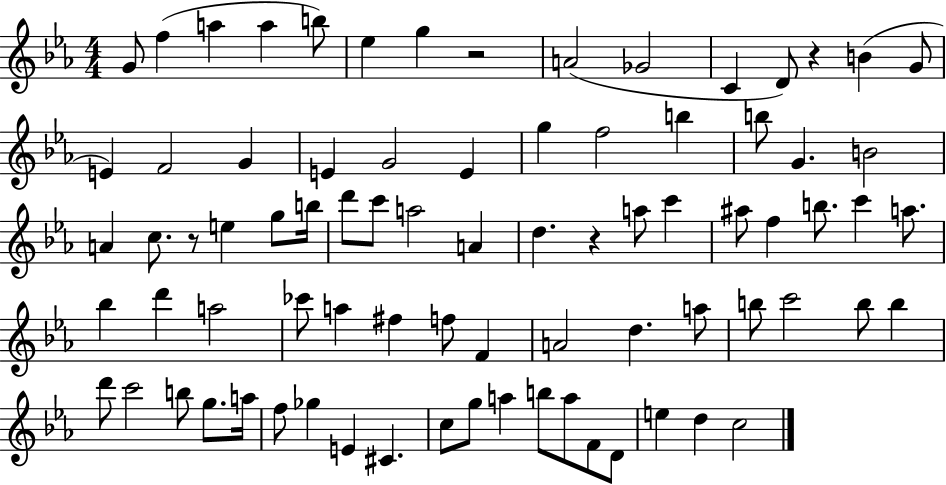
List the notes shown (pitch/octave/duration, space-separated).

G4/e F5/q A5/q A5/q B5/e Eb5/q G5/q R/h A4/h Gb4/h C4/q D4/e R/q B4/q G4/e E4/q F4/h G4/q E4/q G4/h E4/q G5/q F5/h B5/q B5/e G4/q. B4/h A4/q C5/e. R/e E5/q G5/e B5/s D6/e C6/e A5/h A4/q D5/q. R/q A5/e C6/q A#5/e F5/q B5/e. C6/q A5/e. Bb5/q D6/q A5/h Cb6/e A5/q F#5/q F5/e F4/q A4/h D5/q. A5/e B5/e C6/h B5/e B5/q D6/e C6/h B5/e G5/e. A5/s F5/e Gb5/q E4/q C#4/q. C5/e G5/e A5/q B5/e A5/e F4/e D4/e E5/q D5/q C5/h